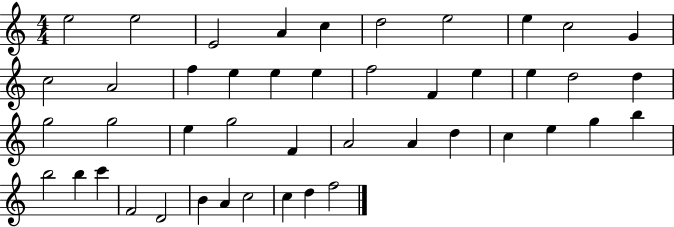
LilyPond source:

{
  \clef treble
  \numericTimeSignature
  \time 4/4
  \key c \major
  e''2 e''2 | e'2 a'4 c''4 | d''2 e''2 | e''4 c''2 g'4 | \break c''2 a'2 | f''4 e''4 e''4 e''4 | f''2 f'4 e''4 | e''4 d''2 d''4 | \break g''2 g''2 | e''4 g''2 f'4 | a'2 a'4 d''4 | c''4 e''4 g''4 b''4 | \break b''2 b''4 c'''4 | f'2 d'2 | b'4 a'4 c''2 | c''4 d''4 f''2 | \break \bar "|."
}